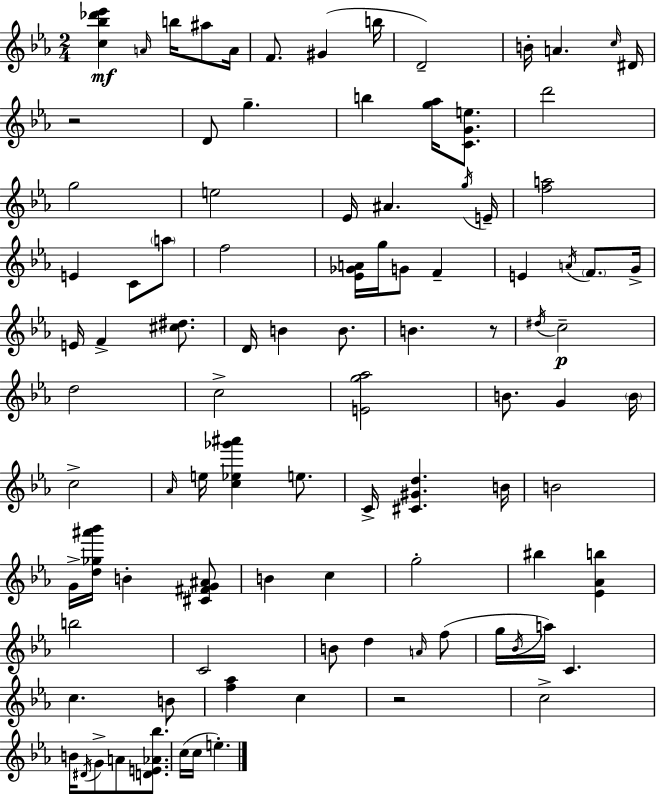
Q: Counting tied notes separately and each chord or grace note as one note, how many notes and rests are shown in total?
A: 97